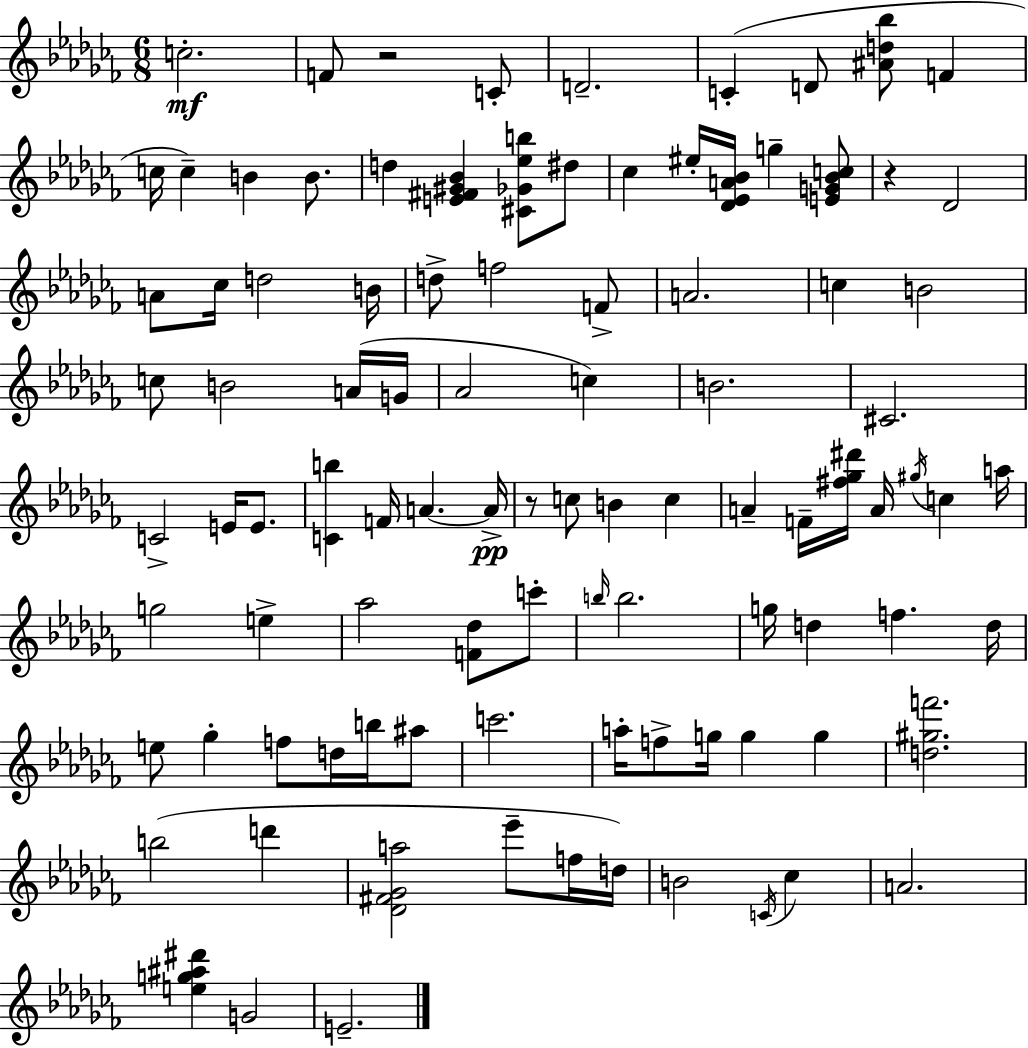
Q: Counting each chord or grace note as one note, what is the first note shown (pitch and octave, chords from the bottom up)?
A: C5